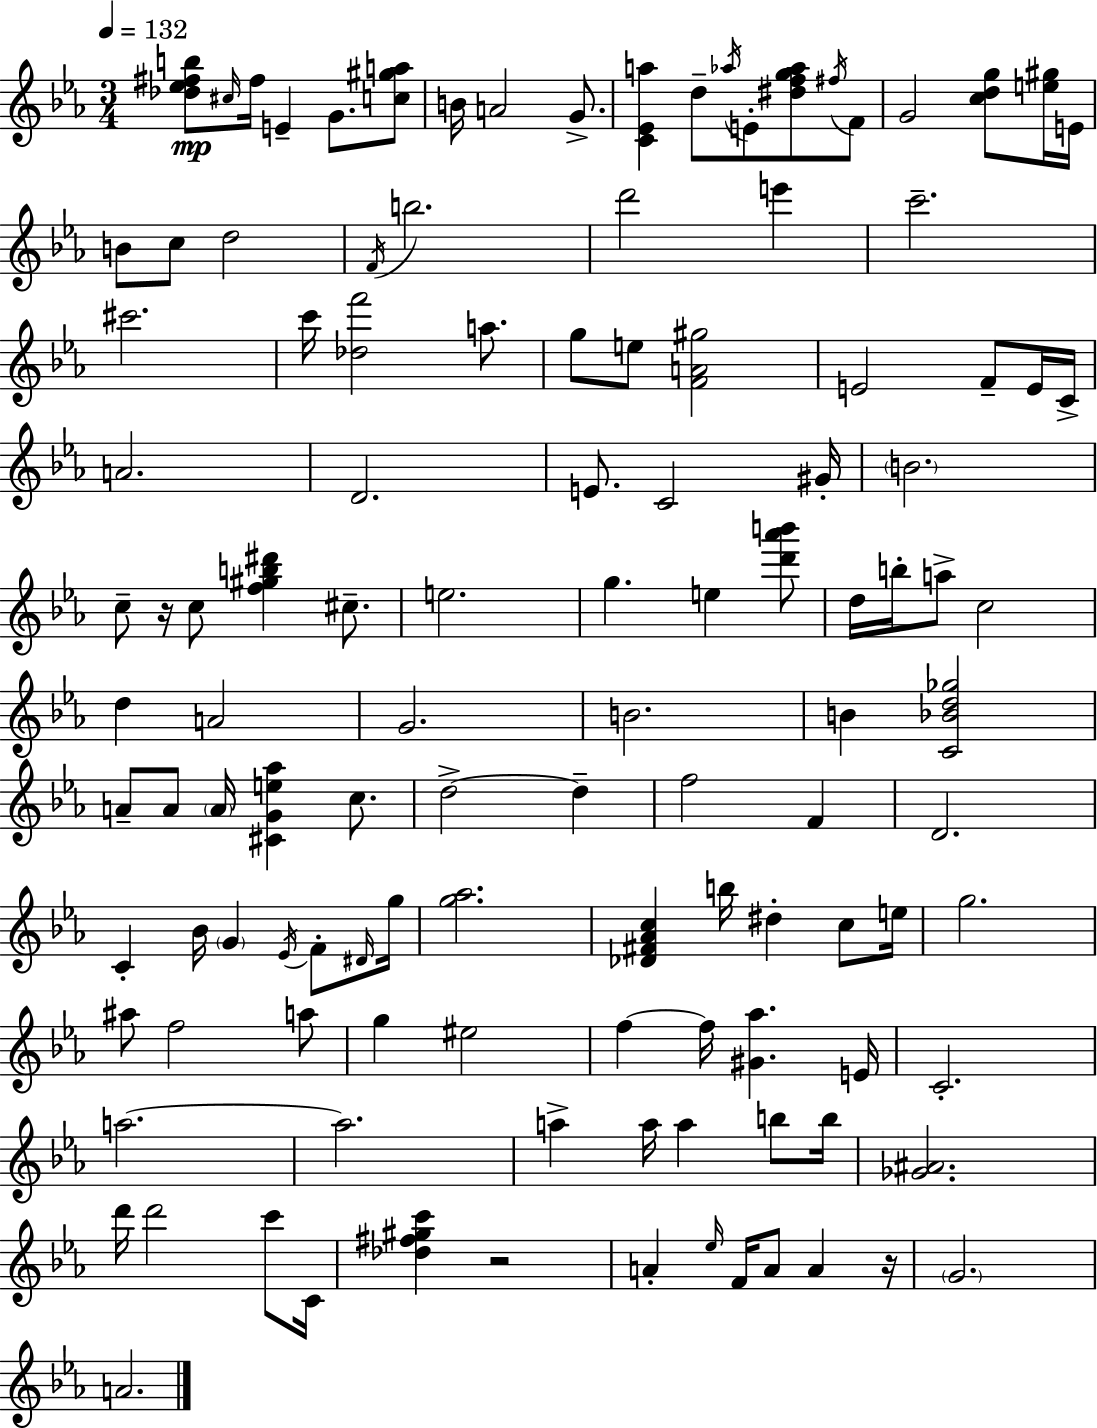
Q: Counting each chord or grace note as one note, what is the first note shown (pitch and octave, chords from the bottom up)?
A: [Db5,Eb5,F#5,B5]